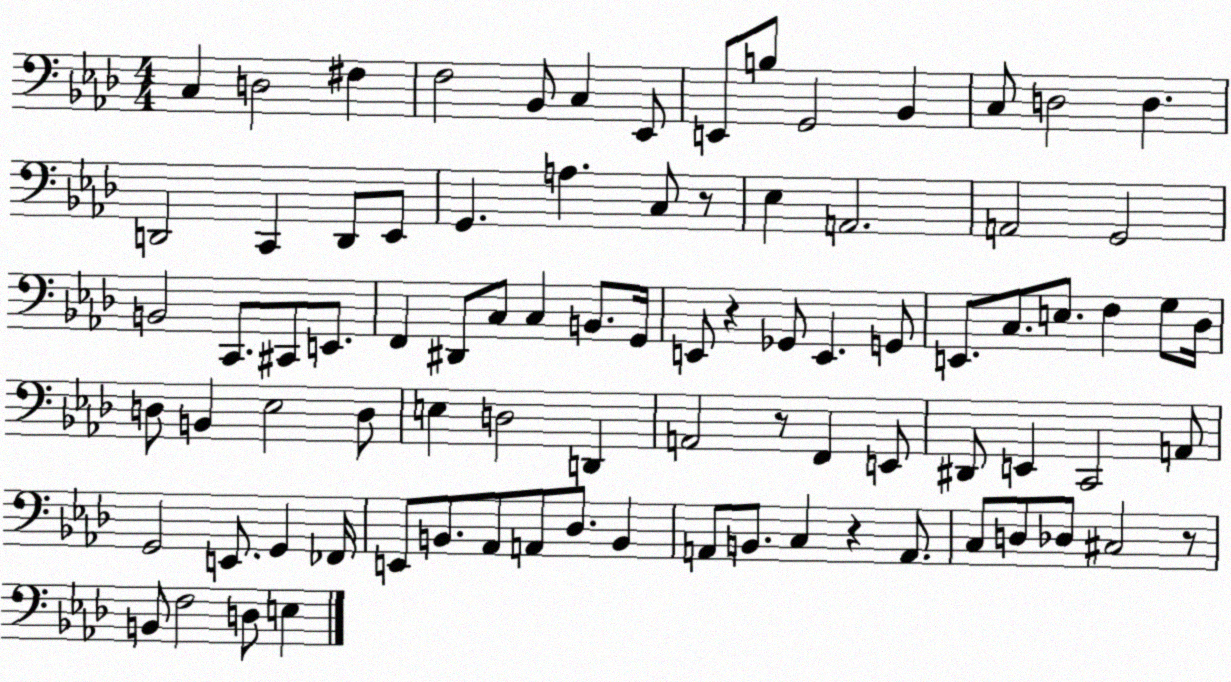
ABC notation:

X:1
T:
M:4/4
L:1/8
K:Ab clef=bass
C,2 =D,4 ^F,2 | F,4 B,, C,2 E,, | =E,, =B, G,,4 _B,,2 | C, =D,4 =D,3 |
=D,,4 C,,2 =D,, E,, | G,,3 =A,3 C, z | E,2 =A,,6 | =A,,4 G,,4 |
=B,,4 C,,3/2 ^C,, =E,,3/2 | F,,2 ^D,, C, C,2 =B,,3/2 G,,/2 | =E,, z2 _G,, =E,,3 =G,, | =E,,3/2 C,3/2 =E,3/2 F,2 G, D,/2 |
=D, =B,,2 E,4 =D, | =E,2 =D,4 =D,,2 | =A,,4 z F,,2 =E,, | ^D,, =E,,2 C,,4 =A,, |
G,,4 =E,,3/2 G,,2 _F,,/2 | =E,, =B,,3/2 A,, =A,, D,3/2 =B,,2 | =A,, =B,,3/2 C,2 z2 =A,,3/2 | C, =D, _D, ^C,4 z |
=B,, F,4 =D, =E,2 |]